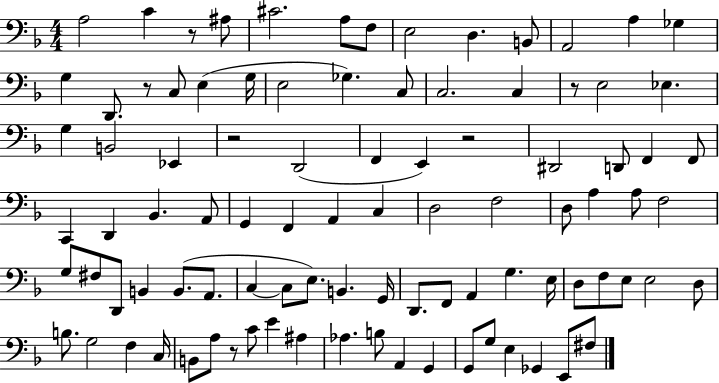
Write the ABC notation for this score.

X:1
T:
M:4/4
L:1/8
K:F clef=bass
A,4 C2 z ^A, | ^C6 A, F, | E,4 D,3 =B,, | A,,4 A,2 _G,2 |
G,2 D,,3/2 z C, (E,2 G,/2 | E,4 _G,3) C, | C,6 C,2 | z E,4 _E,3 |
G,2 =B,,4 _E,,2 | z4 (D,,4 | F,,2 E,,2) z4 | ^D,,4 =D,, F,,2 F,, |
C,,2 D,,2 B,,3 A,, | G,,2 F,,2 A,,2 C,2 | D,4 F,4 | D, A,2 A, F,4 |
G, ^F, D,, =B,,2 (=B,,3/2 A,,3/2 | C,2- C, E,3/2) =B,,3 G,,/2 | D,,3/2 F,, A,,2 G,3 E,/2 | D, F, E, E,4 D, |
=B,3/2 G,4 F,2 C,/2 | =B,, A, z C E2 ^A,2 | _A,3 =B, =A,,2 G,,2 | G,, G, E,2 _G,,2 E,, ^F, |]